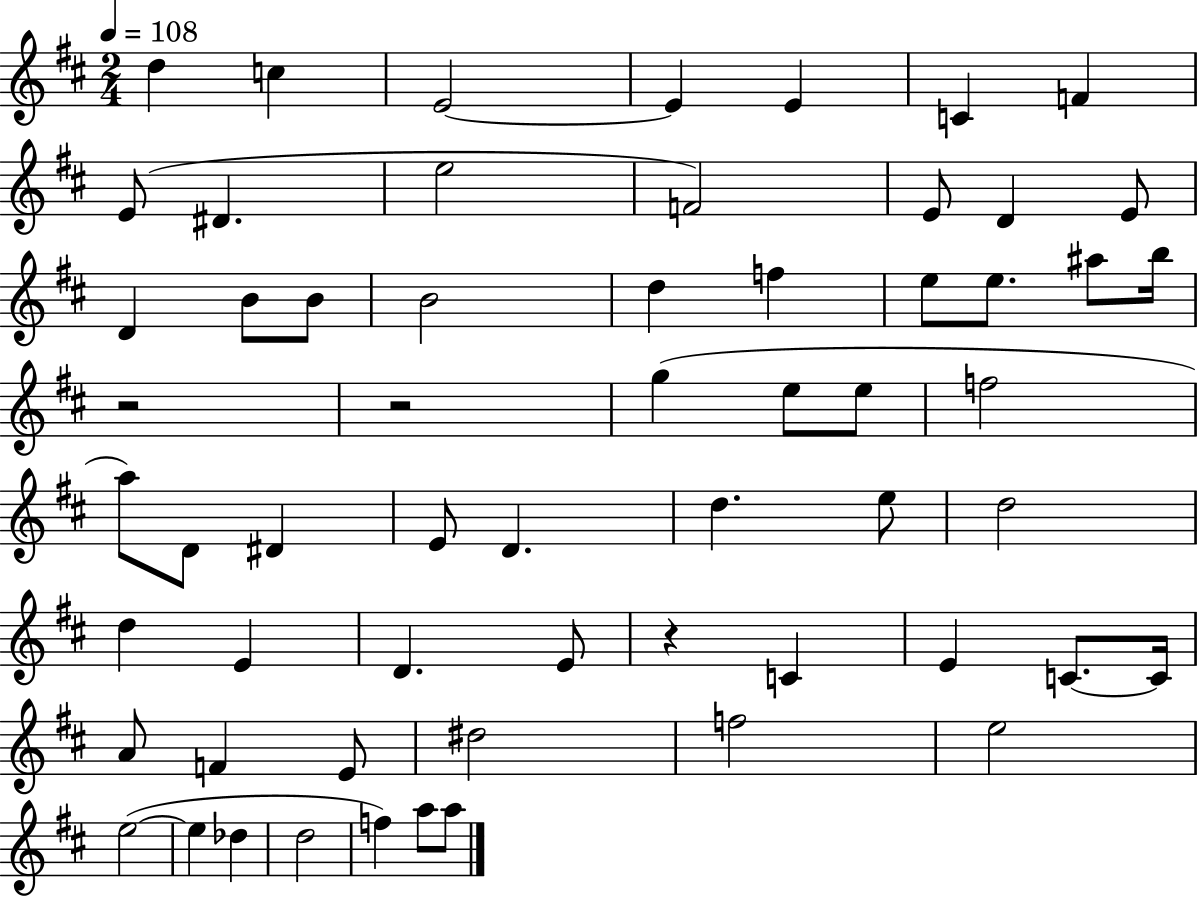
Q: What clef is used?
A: treble